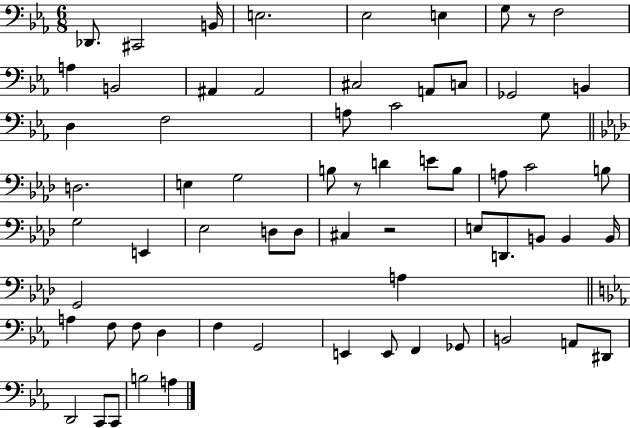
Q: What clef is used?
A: bass